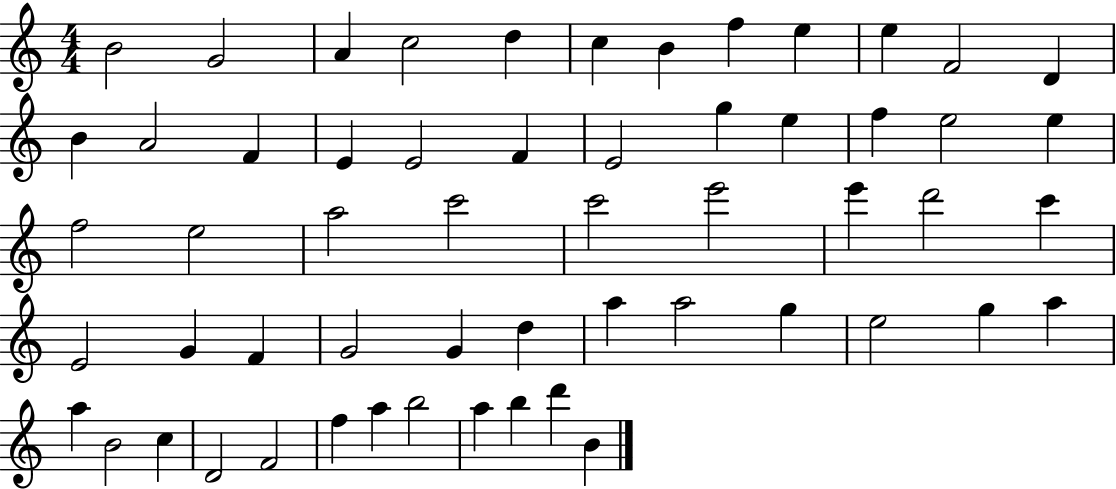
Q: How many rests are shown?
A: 0